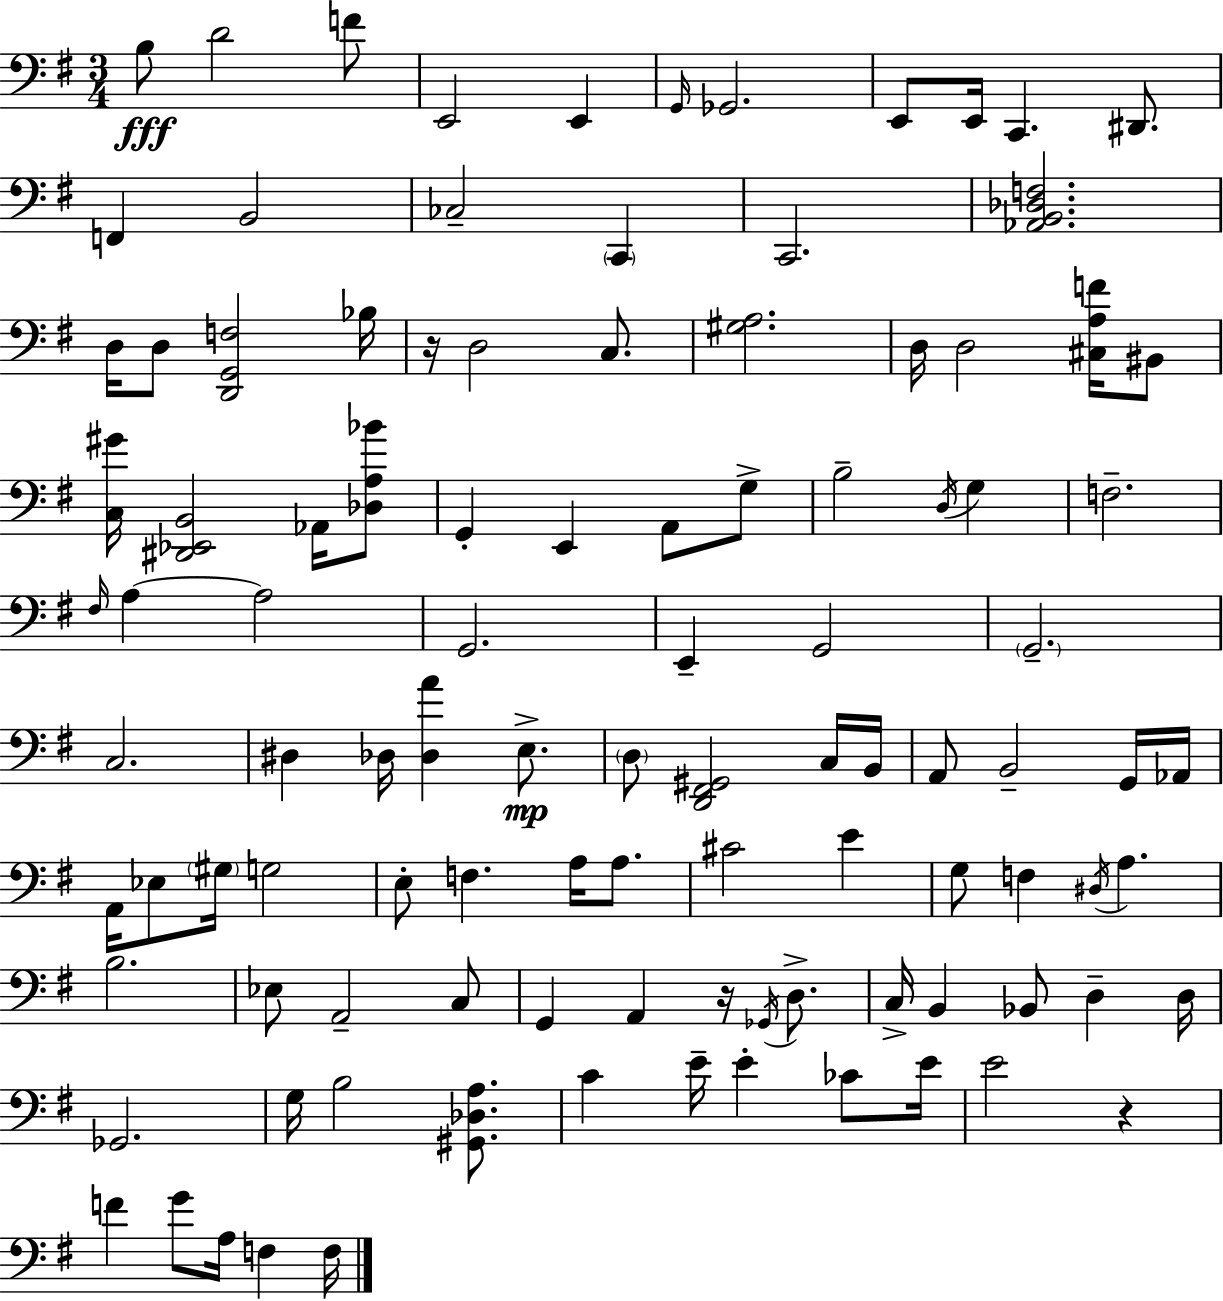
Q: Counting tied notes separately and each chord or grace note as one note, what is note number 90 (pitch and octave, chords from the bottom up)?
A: B3